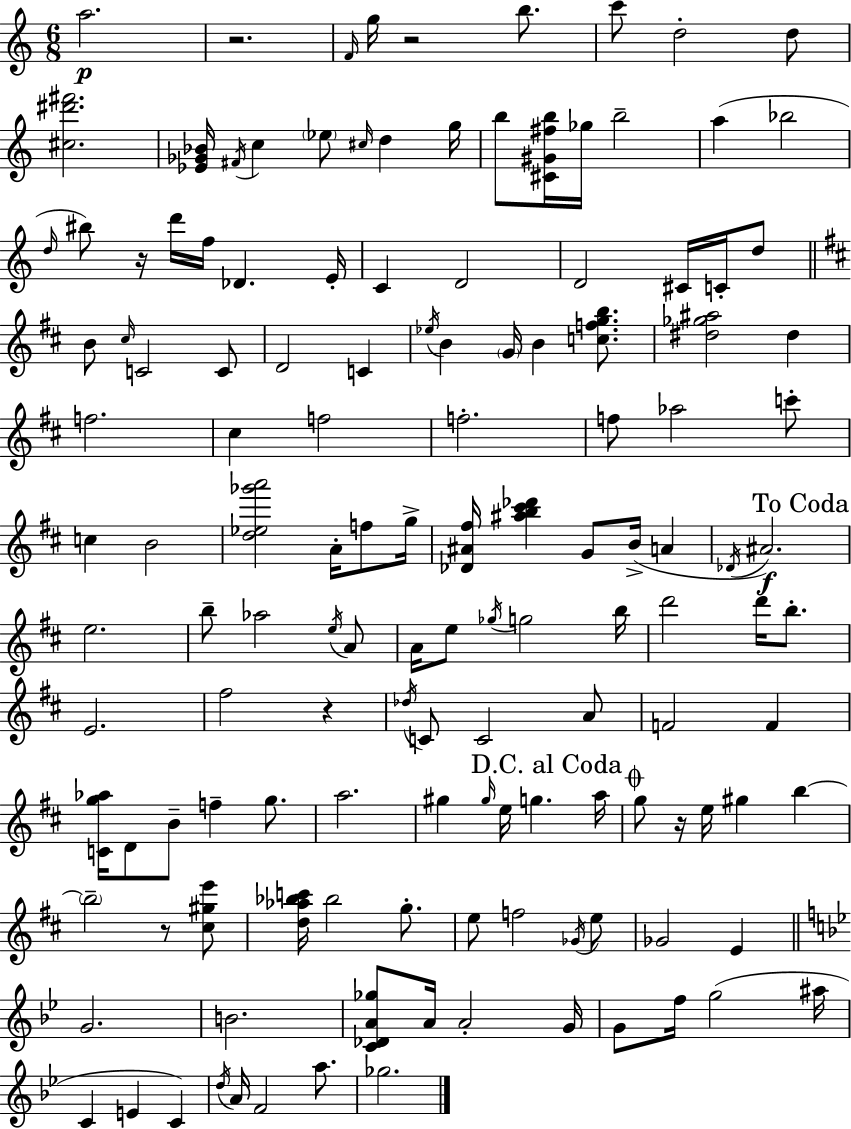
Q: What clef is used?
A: treble